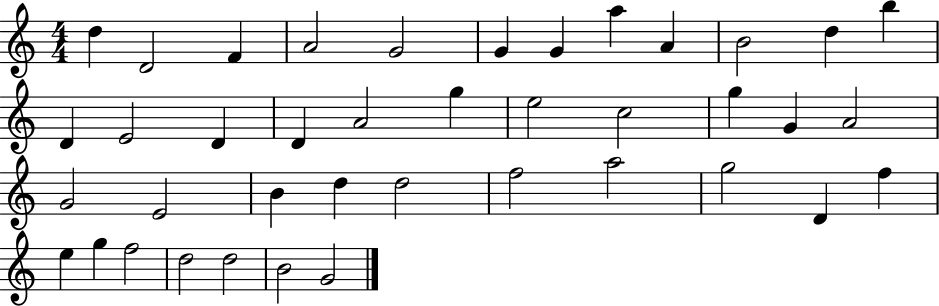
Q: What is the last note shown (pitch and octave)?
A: G4